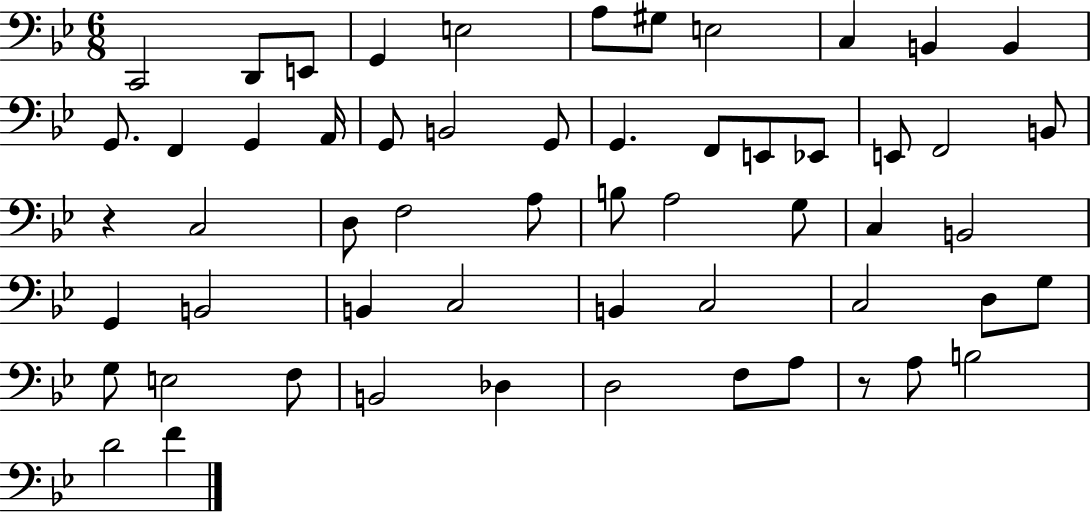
C2/h D2/e E2/e G2/q E3/h A3/e G#3/e E3/h C3/q B2/q B2/q G2/e. F2/q G2/q A2/s G2/e B2/h G2/e G2/q. F2/e E2/e Eb2/e E2/e F2/h B2/e R/q C3/h D3/e F3/h A3/e B3/e A3/h G3/e C3/q B2/h G2/q B2/h B2/q C3/h B2/q C3/h C3/h D3/e G3/e G3/e E3/h F3/e B2/h Db3/q D3/h F3/e A3/e R/e A3/e B3/h D4/h F4/q